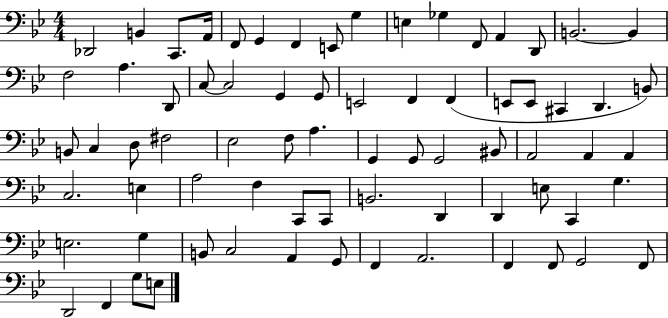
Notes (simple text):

Db2/h B2/q C2/e. A2/s F2/e G2/q F2/q E2/e G3/q E3/q Gb3/q F2/e A2/q D2/e B2/h. B2/q F3/h A3/q. D2/e C3/e C3/h G2/q G2/e E2/h F2/q F2/q E2/e E2/e C#2/q D2/q. B2/e B2/e C3/q D3/e F#3/h Eb3/h F3/e A3/q. G2/q G2/e G2/h B#2/e A2/h A2/q A2/q C3/h. E3/q A3/h F3/q C2/e C2/e B2/h. D2/q D2/q E3/e C2/q G3/q. E3/h. G3/q B2/e C3/h A2/q G2/e F2/q A2/h. F2/q F2/e G2/h F2/e D2/h F2/q G3/e E3/e